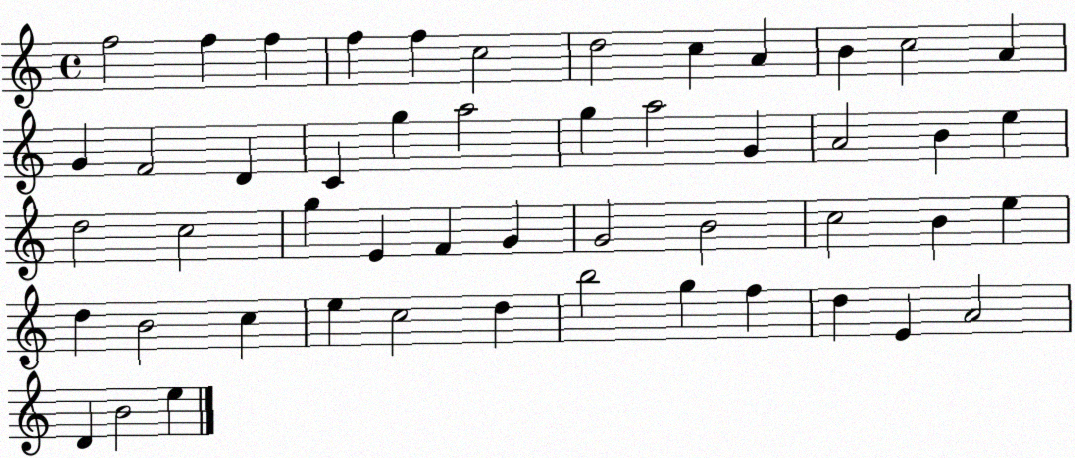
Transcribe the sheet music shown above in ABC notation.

X:1
T:
M:C
L:1/8
K:C
f4 f2 f2 | f2 f2 c4 | d4 c2 A2 | B2 c4 A2 |
G2 F4 D2 | C2 g2 a4 | g2 a4 G2 | A4 B2 e2 |
d4 c4 | g2 E2 F2 G2 | G4 B4 | c4 B2 e2 |
d2 B4 c2 | e2 c4 d2 | b4 g2 f2 | d2 E2 A4 |
D2 B4 e2 |]